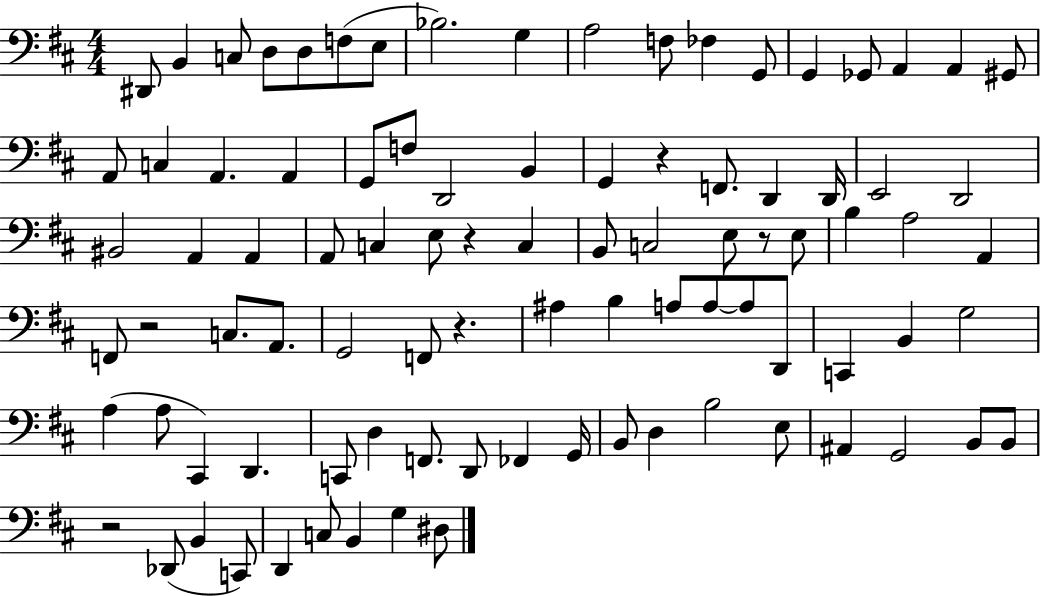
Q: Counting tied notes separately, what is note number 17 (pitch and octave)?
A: A2